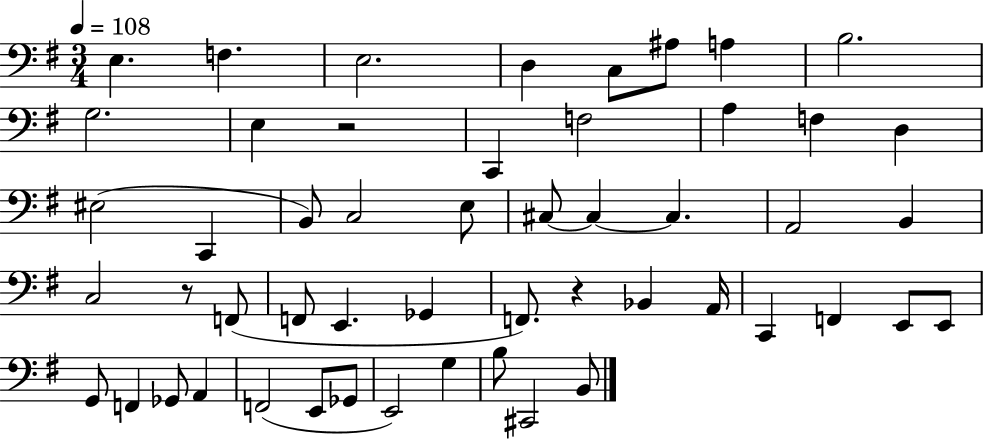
X:1
T:
M:3/4
L:1/8
Q:1/4=108
K:G clef=bass
E,3 =F,3 | E,6 | D,2 C, ^A, =A,2 | B,6 |
G,6 | E,2 z4 | C,,2 =F,4 | A,2 =F,2 D,2 |
(^E,4 C,,2 | B,,) C,4 E, | ^C,- ^C,2- ^C,3 | A,,4 B,,2 |
C,4 z (=F,, | =F,, E,,3 _G,,2 | =F,,3/2) z2 _B,,2 A,,/2 | C,,2 =F,,2 E,, E,, |
G,, =F,,2 _G,, A,,2 | (=F,,4 E,, _G,, | E,,4) G,2 | B, ^C,,4 B,, |]